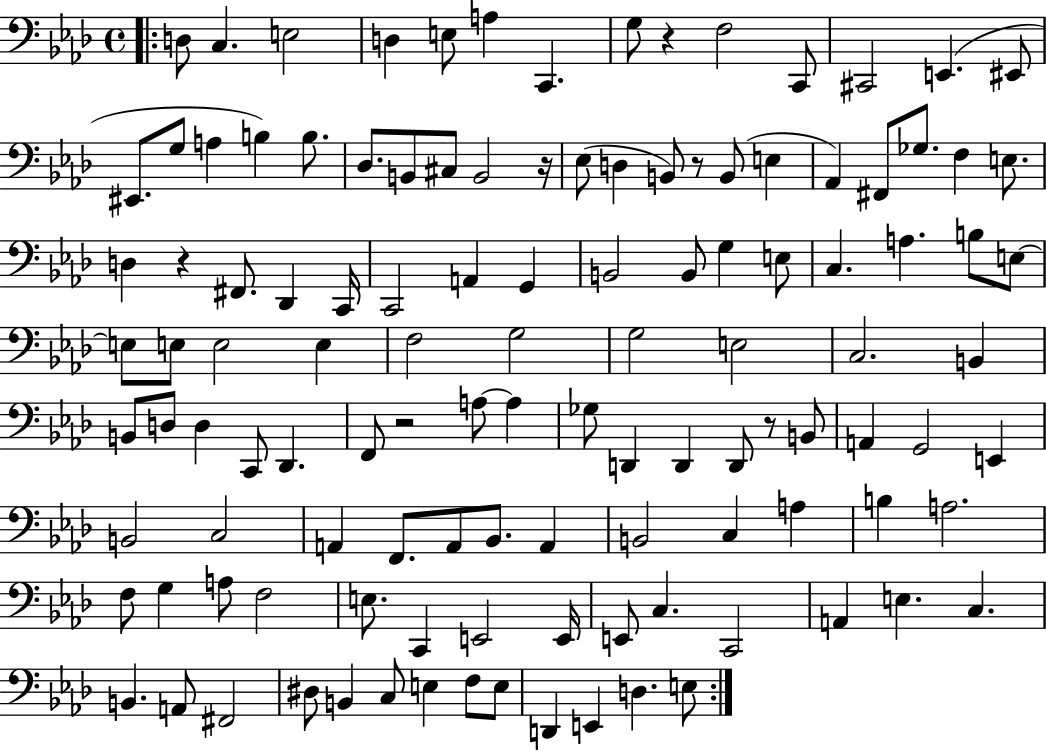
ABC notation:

X:1
T:
M:C
L:1/8
K:Ab clef=bass
|: =D, C,3 =E,4 | =D,2 =E, =A,2 C,,3 | G, z2 F,4 C,, | ^C,,4 (=E,,3 ^E,, |
^E,,3/2 G, =A,2 =B,2) =B,3/2 | D,3/2 =B,, ^C, =B,,4 z/2 | (E, =D,2 =B,,) z (=B,, =E,2 | A,,2) ^F,, _G,3/2 =F,2 =E,3/2 |
=D,2 z2 ^F,,3/2 _D,,2 C,,/2 | C,,4 =A,,2 G,,2 | =B,,4 =B,, G,2 =E, | C,3 =A,3 =B, =E,- |
=E, =E, =E,4 =E,2 | F,4 G,4 | G,4 =E,4 | C,6 =B,,2 |
=B,, =D, =D,2 C,, _D,,3 | F,, z4 =A,- =A,2 | _G, =D,,2 =D,,2 =D,, z =B,, | =A,,2 G,,4 =E,,2 |
=B,,4 C,4 | =A,,2 F,,3/2 =A,, B,,3/2 =A,,2 | =B,,4 C,2 =A,2 | =B,2 =A,6 |
F, G,2 =A, F,4 | =E,3/2 C,,2 =E,,4 =E,,/2 | =E,, C,3 C,,4 | =A,,2 =E,3 C,3 |
=B,,3 =A,, ^F,,4 | ^D, =B,,2 C, =E,2 F, =E, | =D,,2 =E,,2 =D,3 =E, :|